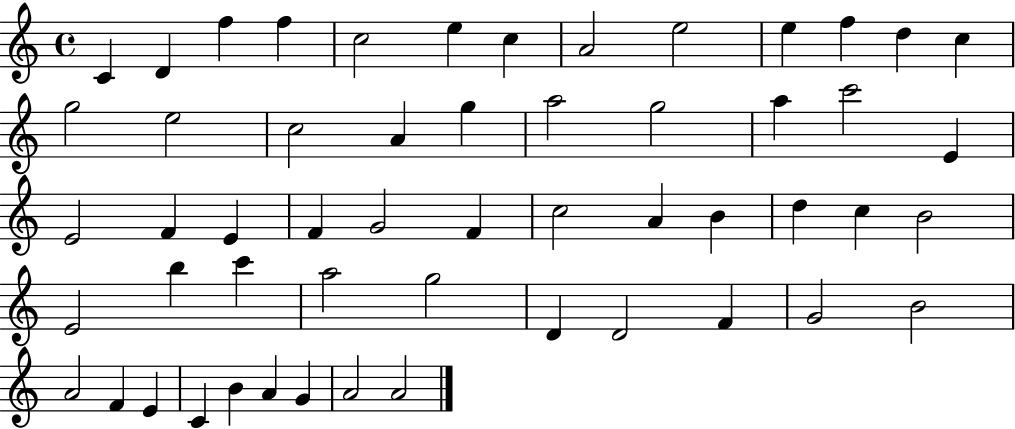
{
  \clef treble
  \time 4/4
  \defaultTimeSignature
  \key c \major
  c'4 d'4 f''4 f''4 | c''2 e''4 c''4 | a'2 e''2 | e''4 f''4 d''4 c''4 | \break g''2 e''2 | c''2 a'4 g''4 | a''2 g''2 | a''4 c'''2 e'4 | \break e'2 f'4 e'4 | f'4 g'2 f'4 | c''2 a'4 b'4 | d''4 c''4 b'2 | \break e'2 b''4 c'''4 | a''2 g''2 | d'4 d'2 f'4 | g'2 b'2 | \break a'2 f'4 e'4 | c'4 b'4 a'4 g'4 | a'2 a'2 | \bar "|."
}